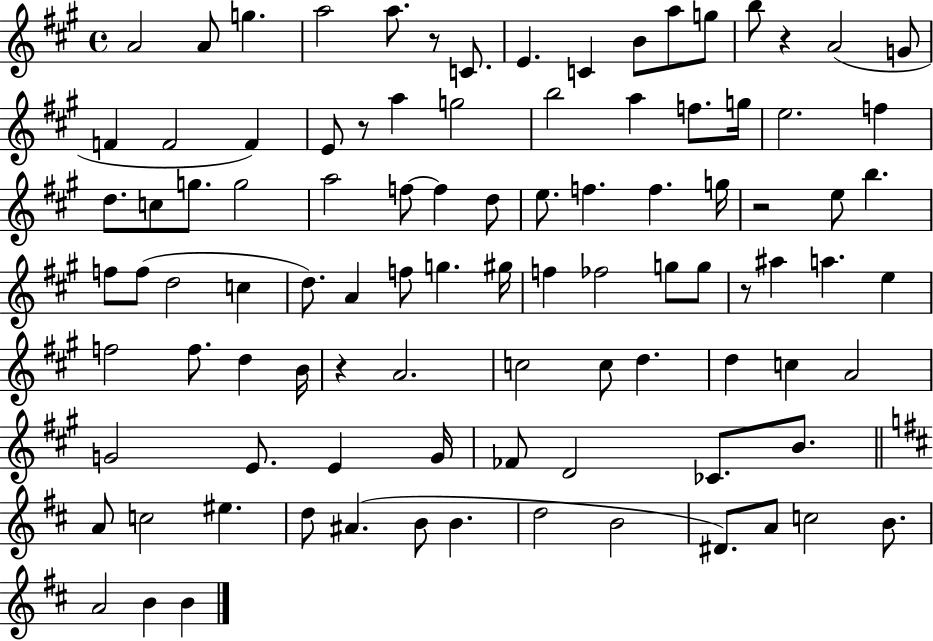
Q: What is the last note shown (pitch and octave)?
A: B4